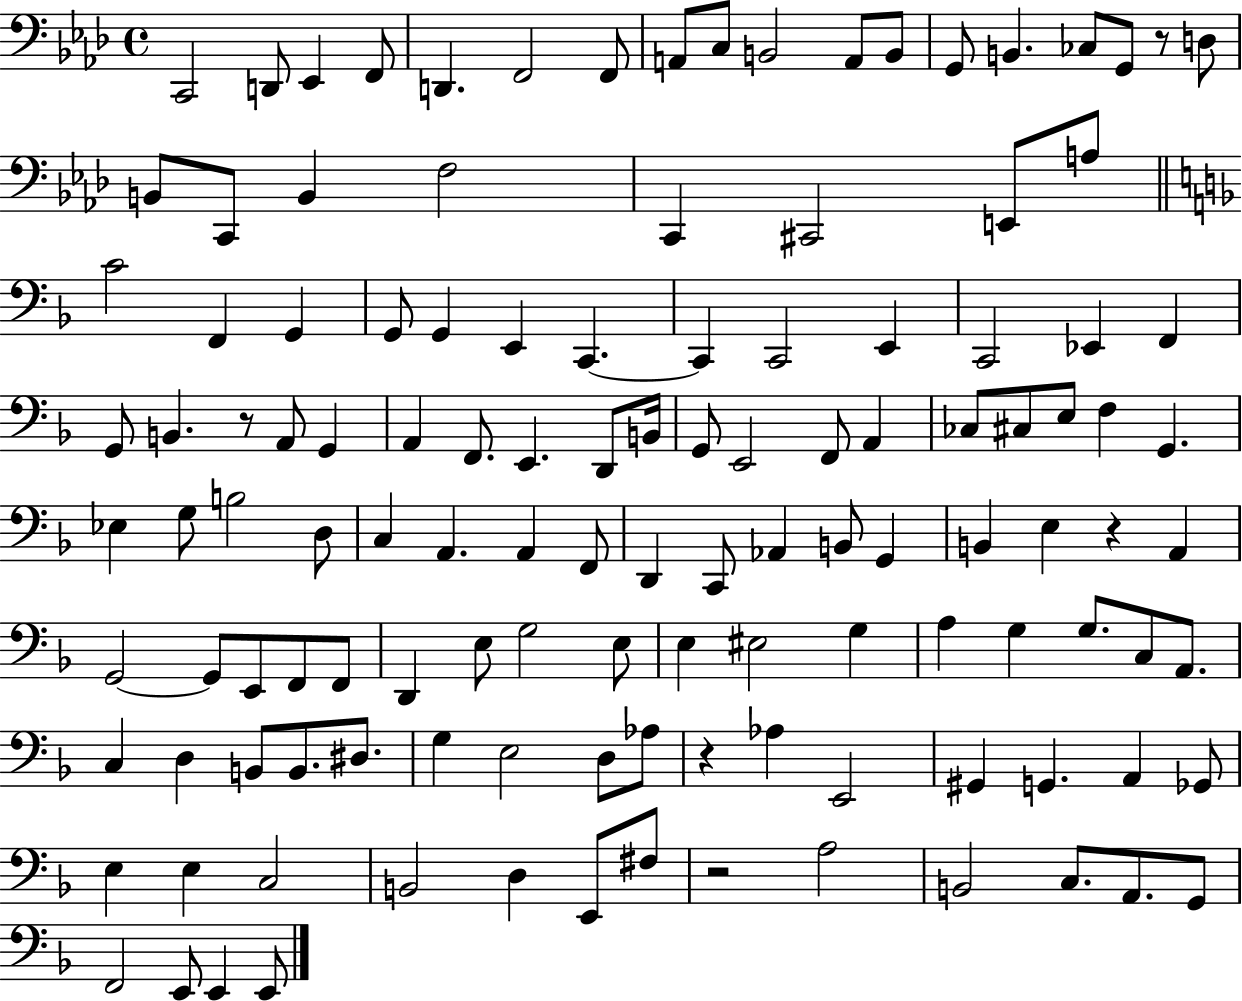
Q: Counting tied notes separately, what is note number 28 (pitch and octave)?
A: G2